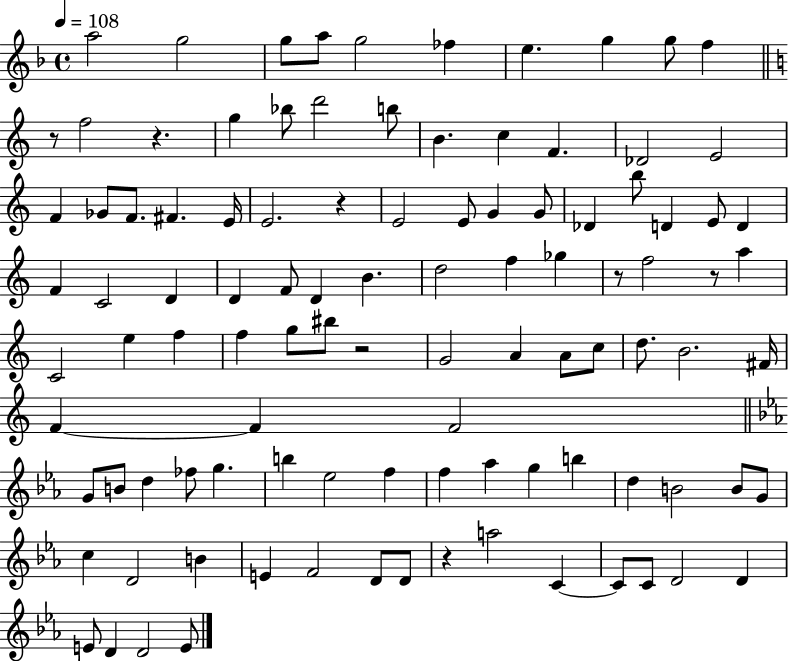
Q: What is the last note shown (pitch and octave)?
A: E4